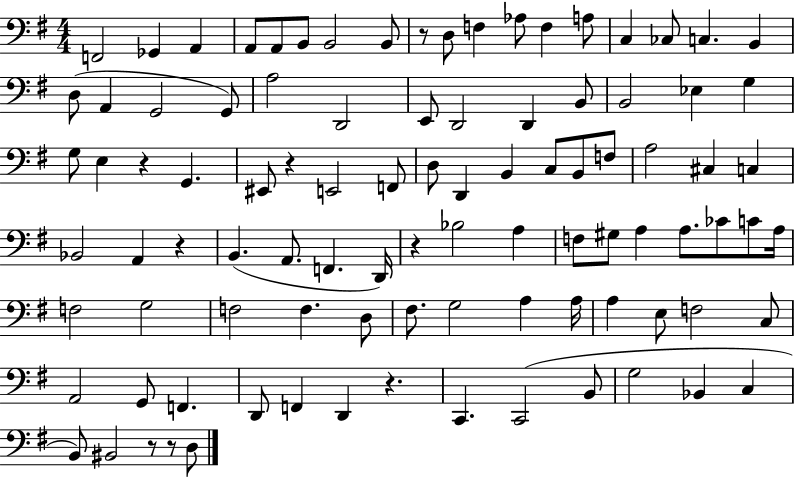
F2/h Gb2/q A2/q A2/e A2/e B2/e B2/h B2/e R/e D3/e F3/q Ab3/e F3/q A3/e C3/q Cb3/e C3/q. B2/q D3/e A2/q G2/h G2/e A3/h D2/h E2/e D2/h D2/q B2/e B2/h Eb3/q G3/q G3/e E3/q R/q G2/q. E#2/e R/q E2/h F2/e D3/e D2/q B2/q C3/e B2/e F3/e A3/h C#3/q C3/q Bb2/h A2/q R/q B2/q. A2/e. F2/q. D2/s R/q Bb3/h A3/q F3/e G#3/e A3/q A3/e. Cb4/e C4/e A3/s F3/h G3/h F3/h F3/q. D3/e F#3/e. G3/h A3/q A3/s A3/q E3/e F3/h C3/e A2/h G2/e F2/q. D2/e F2/q D2/q R/q. C2/q. C2/h B2/e G3/h Bb2/q C3/q B2/e B#2/h R/e R/e D3/e